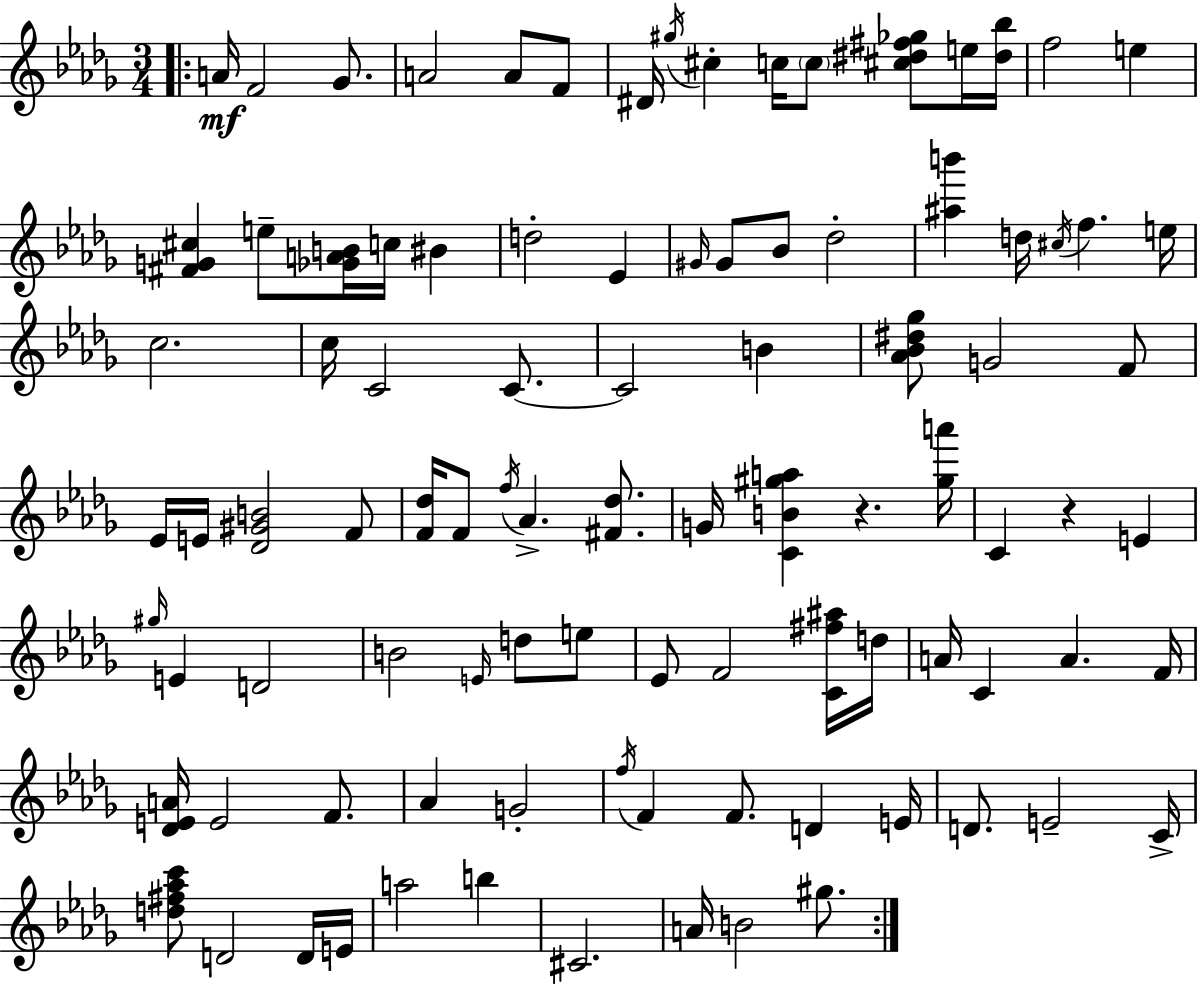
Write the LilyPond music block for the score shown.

{
  \clef treble
  \numericTimeSignature
  \time 3/4
  \key bes \minor
  \repeat volta 2 { \bar ".|:" a'16\mf f'2 ges'8. | a'2 a'8 f'8 | dis'16 \acciaccatura { gis''16 } cis''4-. c''16 \parenthesize c''8 <cis'' dis'' fis'' ges''>8 e''16 <dis'' bes''>16 | f''2 e''4 | \break <fis' g' cis''>4 e''8-- <ges' a' b'>16 c''16 bis'4 | d''2-. ees'4 | \grace { gis'16 } gis'8 bes'8 des''2-. | <ais'' b'''>4 d''16 \acciaccatura { cis''16 } f''4. e''16 | \break c''2. | c''16 c'2 c'8.~ | c'2 b'4 | <aes' bes' dis'' ges''>8 g'2 f'8 | \break ees'16 e'16 <des' gis' b'>2 f'8 | <f' des''>16 f'8 \acciaccatura { f''16 } aes'4.-> <fis' des''>8. | g'16 <c' b' gis'' a''>4 r4. <gis'' a'''>16 | c'4 r4 e'4 | \break \grace { gis''16 } e'4 d'2 | b'2 \grace { e'16 } d''8 e''8 | ees'8 f'2 <c' fis'' ais''>16 d''16 | a'16 c'4 a'4. f'16 | \break <des' e' a'>16 e'2 f'8. | aes'4 g'2-. | \acciaccatura { f''16 } f'4 f'8. d'4 e'16 | d'8. e'2-- c'16-> | \break <d'' fis'' aes'' c'''>8 d'2 d'16 e'16 | a''2 b''4 | cis'2. | a'16 b'2 gis''8. | \break }
}